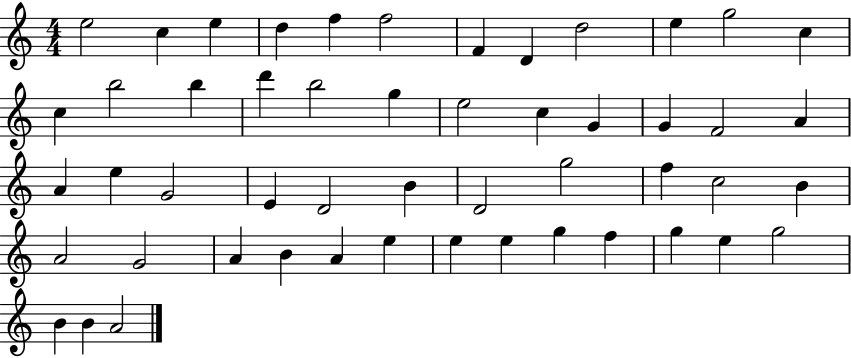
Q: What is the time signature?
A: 4/4